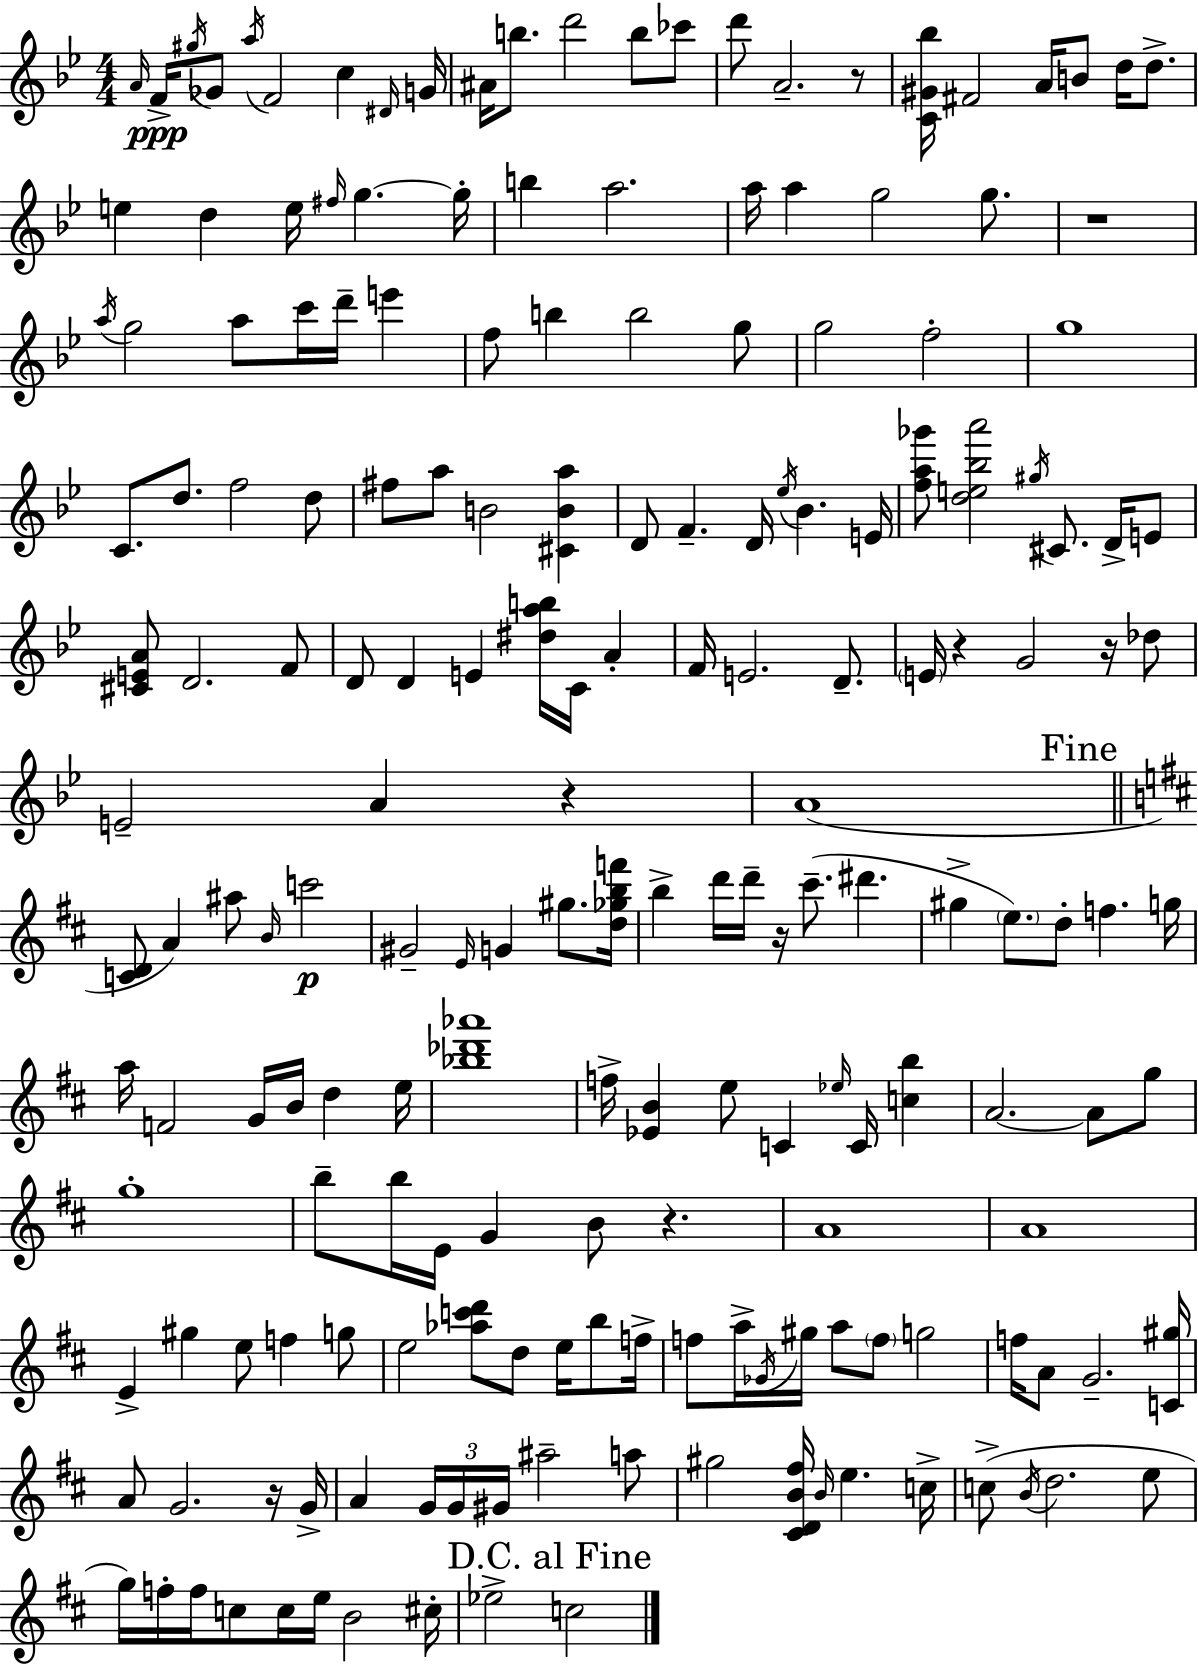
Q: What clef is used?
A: treble